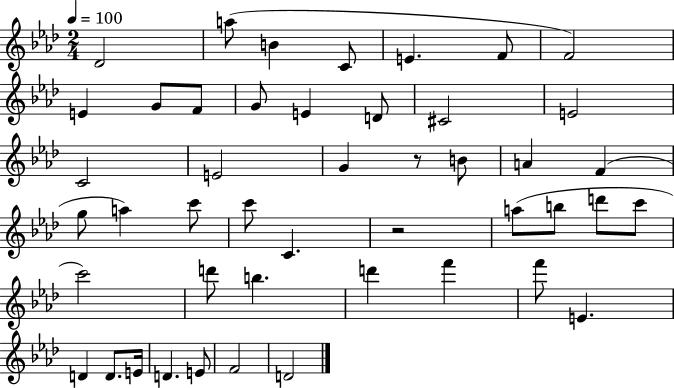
Db4/h A5/e B4/q C4/e E4/q. F4/e F4/h E4/q G4/e F4/e G4/e E4/q D4/e C#4/h E4/h C4/h E4/h G4/q R/e B4/e A4/q F4/q G5/e A5/q C6/e C6/e C4/q. R/h A5/e B5/e D6/e C6/e C6/h D6/e B5/q. D6/q F6/q F6/e E4/q. D4/q D4/e. E4/s D4/q. E4/e F4/h D4/h